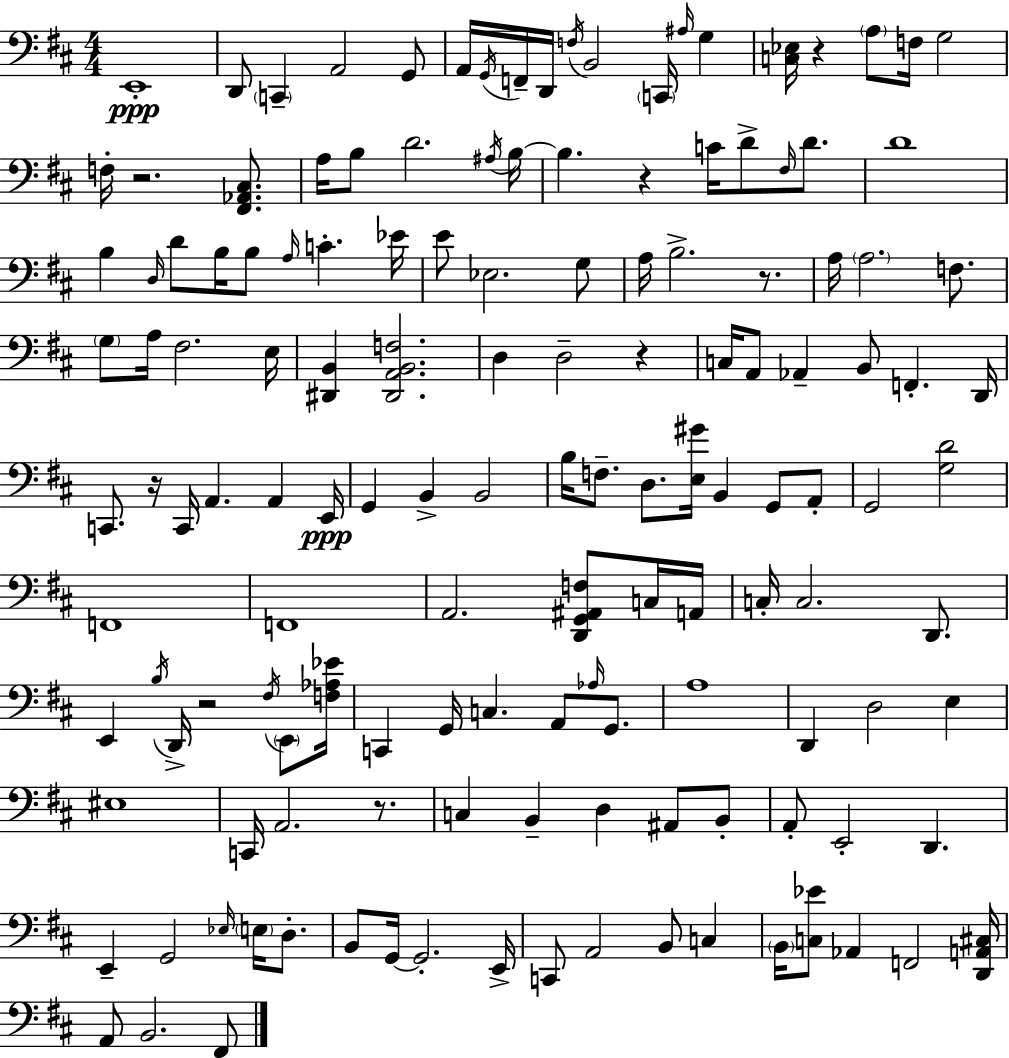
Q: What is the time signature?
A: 4/4